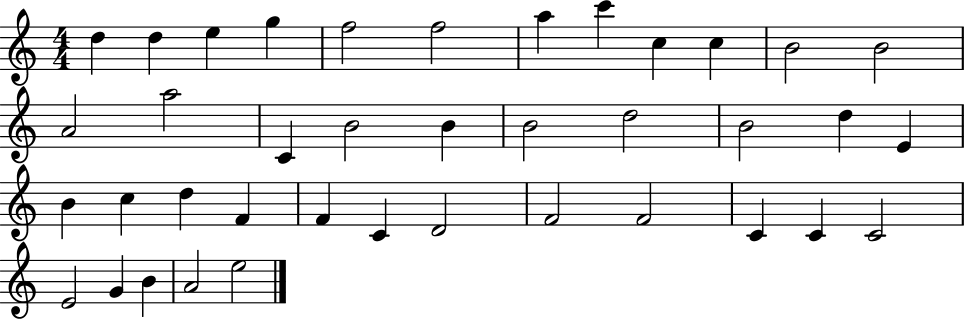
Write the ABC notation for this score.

X:1
T:
M:4/4
L:1/8
K:C
d2 d2 e2 g2 | f4 f4 | a2 c'2 c2 c2 | B4 B4 |
A4 a4 | C2 B4 B2 | B4 d4 | B4 d2 E2 |
B2 c2 d2 F2 | F2 C2 D4 | F4 F4 | C2 C2 C4 |
E4 G2 B2 | A4 e4 |]